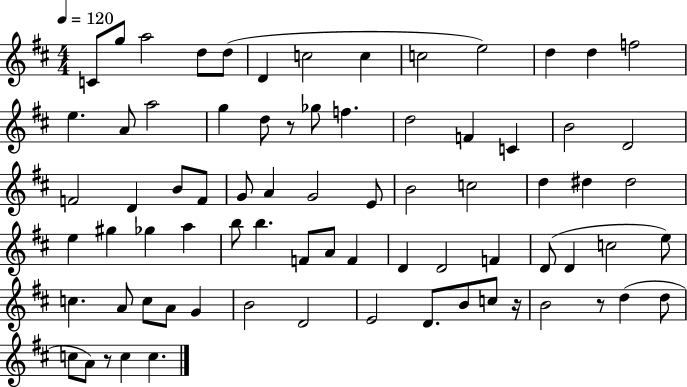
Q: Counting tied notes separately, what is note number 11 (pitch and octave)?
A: D5